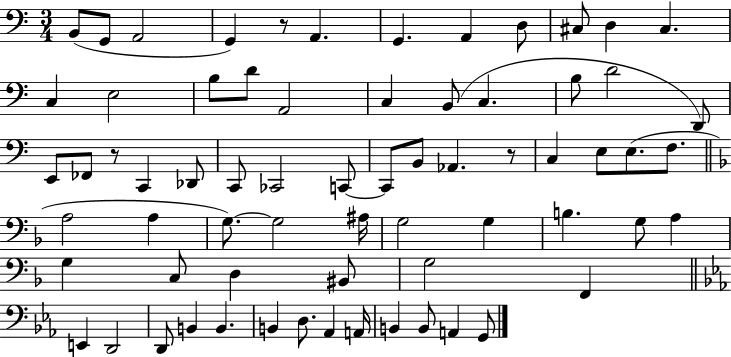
X:1
T:
M:3/4
L:1/8
K:C clef=bass
(B,, G,, A,,4 | G,,2) z A,,3 | G,,3 A,,2 D, | ^C, D,2 ^C,3 |
C,2 E,4 | B, D A,,4 | C,2 (B,, C,3 | B, D4 D,,) |
E,, _F,, z C,,2 _D,, | C,, _C,,4 =C,,- | C,, B,, _A,,3 z | C,2 E, (E,3/2 F,3/2 ||
K:F clef=bass
A,4 A,2 | G,3/2-) G,4 ^A,/2 | G,4 G,2 | =B,3 G, A,2 |
G,2 C, D,2 ^B,, | G,4 F,,2 ||
K:Eb clef=bass
=E,,2 D,,4 | D,, =B,,2 =B,,3 | =B,,2 D,3/2 A,,2 =A,,/2 | =B,,2 =B,, =A,,2 G,, |]